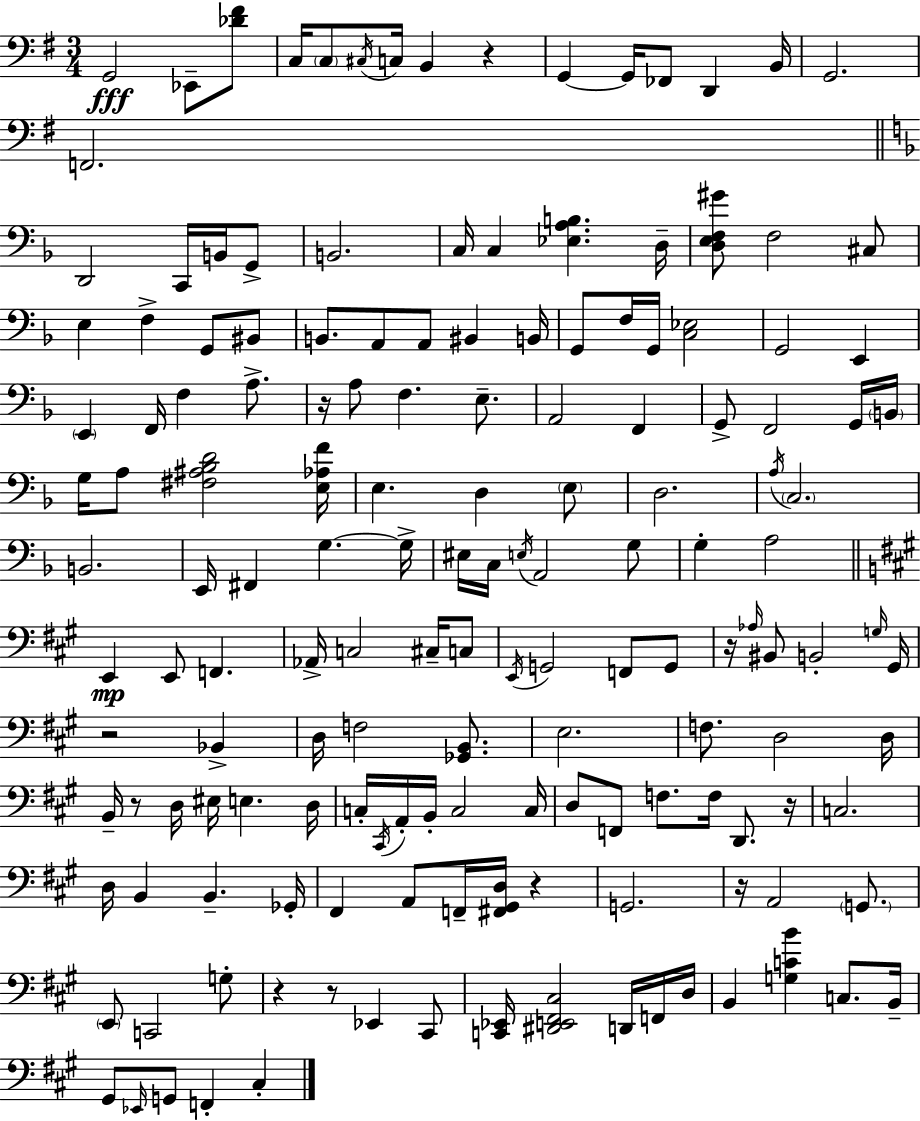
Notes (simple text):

G2/h Eb2/e [Db4,F#4]/e C3/s C3/e {C#3/s} C3/s B2/q R/q G2/q G2/s Fb2/e D2/q B2/s G2/h. F2/h. D2/h C2/s B2/s G2/e B2/h. C3/s C3/q [Eb3,A3,B3]/q. D3/s [D3,E3,F3,G#4]/e F3/h C#3/e E3/q F3/q G2/e B#2/e B2/e. A2/e A2/e B#2/q B2/s G2/e F3/s G2/s [C3,Eb3]/h G2/h E2/q E2/q F2/s F3/q A3/e. R/s A3/e F3/q. E3/e. A2/h F2/q G2/e F2/h G2/s B2/s G3/s A3/e [F#3,A#3,Bb3,D4]/h [E3,Ab3,F4]/s E3/q. D3/q E3/e D3/h. {A3/s} C3/h. B2/h. E2/s F#2/q G3/q. G3/s E#3/s C3/s {E3/s} A2/h G3/e G3/q A3/h E2/q E2/e F2/q. Ab2/s C3/h C#3/s C3/e {E2/s} G2/h F2/e G2/e R/s {Ab3/s} B#2/e B2/h {G3/s} G#2/s R/h Bb2/q D3/s F3/h [Gb2,B2]/e. E3/h. F3/e. D3/h D3/s B2/s R/e D3/s E#3/s E3/q. D3/s C3/s {C#2/s} A2/s B2/s C3/h C3/s D3/e F2/e F3/e. F3/s D2/e. R/s C3/h. D3/s B2/q B2/q. Gb2/s F#2/q A2/e F2/s [F#2,G#2,D3]/s R/q G2/h. R/s A2/h G2/e. E2/e C2/h G3/e R/q R/e Eb2/q C#2/e [C2,Eb2]/s [D#2,E2,F#2,C#3]/h D2/s F2/s D3/s B2/q [G3,C4,B4]/q C3/e. B2/s G#2/e {Eb2/s} G2/e F2/q C#3/q